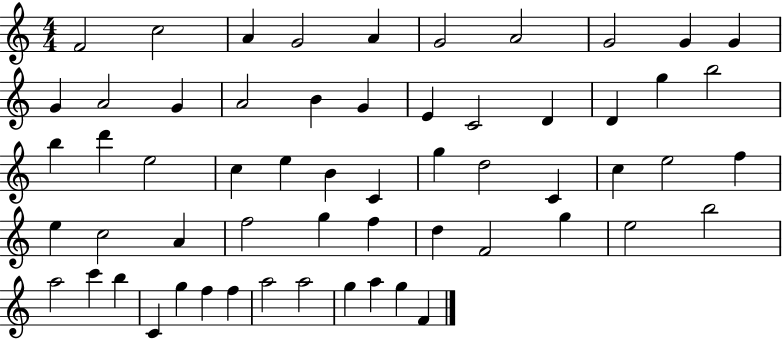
{
  \clef treble
  \numericTimeSignature
  \time 4/4
  \key c \major
  f'2 c''2 | a'4 g'2 a'4 | g'2 a'2 | g'2 g'4 g'4 | \break g'4 a'2 g'4 | a'2 b'4 g'4 | e'4 c'2 d'4 | d'4 g''4 b''2 | \break b''4 d'''4 e''2 | c''4 e''4 b'4 c'4 | g''4 d''2 c'4 | c''4 e''2 f''4 | \break e''4 c''2 a'4 | f''2 g''4 f''4 | d''4 f'2 g''4 | e''2 b''2 | \break a''2 c'''4 b''4 | c'4 g''4 f''4 f''4 | a''2 a''2 | g''4 a''4 g''4 f'4 | \break \bar "|."
}